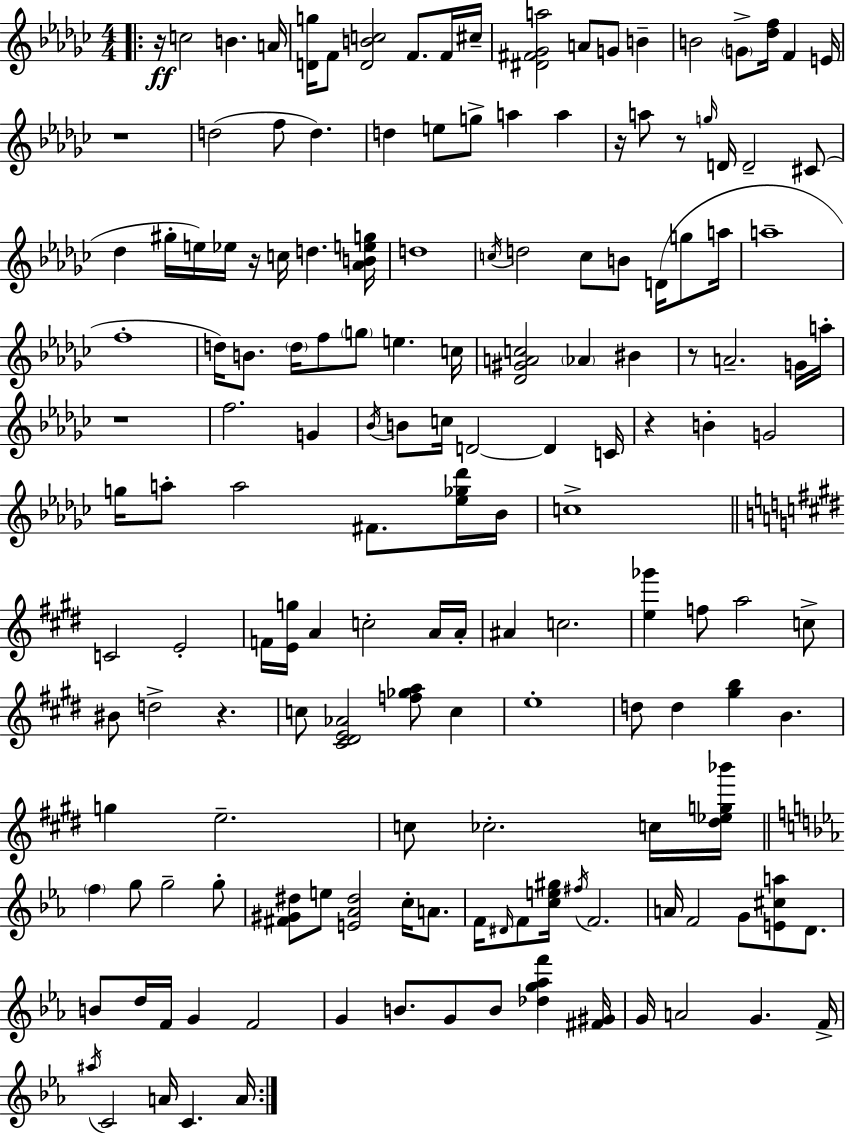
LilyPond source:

{
  \clef treble
  \numericTimeSignature
  \time 4/4
  \key ees \minor
  \repeat volta 2 { \bar ".|:" r16\ff c''2 b'4. a'16 | <d' g''>16 f'8 <d' b' c''>2 f'8. f'16 cis''16-- | <dis' fis' ges' a''>2 a'8 g'8 b'4-- | b'2 \parenthesize g'8-> <des'' f''>16 f'4 e'16 | \break r1 | d''2( f''8 d''4.) | d''4 e''8 g''8-> a''4 a''4 | r16 a''8 r8 \grace { g''16 } d'16 d'2-- cis'8( | \break des''4 gis''16-. e''16) ees''16 r16 c''16 d''4. <aes' b' e'' g''>16 | d''1 | \acciaccatura { c''16 } d''2 c''8 b'8 d'16( g''8 a''16 | a''1-- | \break f''1-. | d''16) b'8. \parenthesize d''16 f''8 \parenthesize g''8 e''4. c''16 | <des' gis' a' c''>2 \parenthesize aes'4 bis'4 | r8 a'2.-- g'16 a''16-. | \break r1 | f''2. g'4 | \acciaccatura { bes'16 } b'8 c''16 d'2~ d'4 c'16 | r4 b'4-. g'2 | \break g''16 a''8-. a''2 fis'8. <ees'' ges'' des'''>16 bes'16 | c''1-> | \bar "||" \break \key e \major c'2 e'2-. | f'16 <e' g''>16 a'4 c''2-. a'16 a'16-. | ais'4 c''2. | <e'' ges'''>4 f''8 a''2 c''8-> | \break bis'8 d''2-> r4. | c''8 <cis' dis' e' aes'>2 <f'' ges'' a''>8 c''4 | e''1-. | d''8 d''4 <gis'' b''>4 b'4. | \break g''4 e''2.-- | c''8 ces''2.-. c''16 <dis'' ees'' g'' bes'''>16 | \bar "||" \break \key ees \major \parenthesize f''4 g''8 g''2-- g''8-. | <fis' gis' dis''>8 e''8 <e' aes' dis''>2 c''16-. a'8. | f'16 \grace { dis'16 } f'8 <c'' e'' gis''>16 \acciaccatura { fis''16 } f'2. | a'16 f'2 g'8 <e' cis'' a''>8 d'8. | \break b'8 d''16 f'16 g'4 f'2 | g'4 b'8. g'8 b'8 <des'' g'' aes'' f'''>4 <fis' gis'>16 | g'16 a'2 g'4. f'16-> | \acciaccatura { ais''16 } c'2 a'16 c'4. a'16 | \break }
}